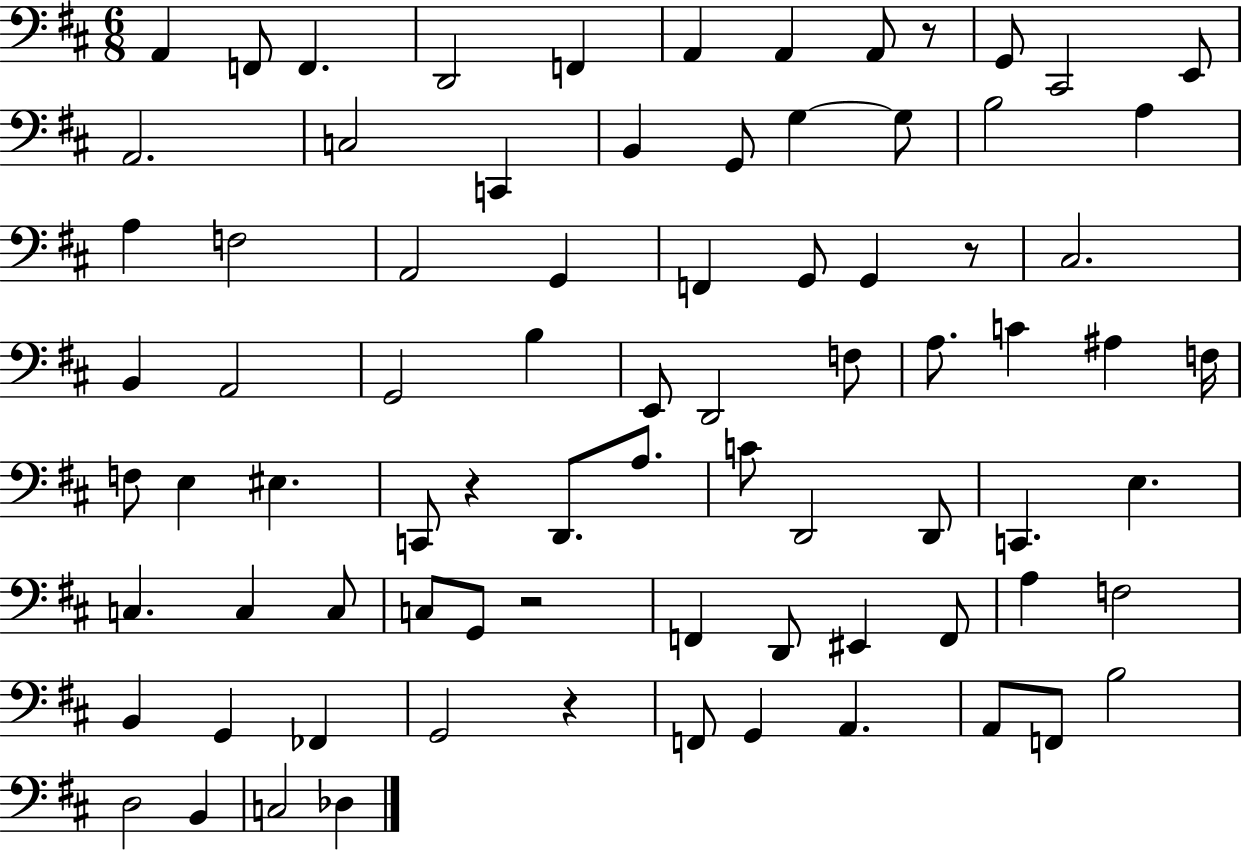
{
  \clef bass
  \numericTimeSignature
  \time 6/8
  \key d \major
  a,4 f,8 f,4. | d,2 f,4 | a,4 a,4 a,8 r8 | g,8 cis,2 e,8 | \break a,2. | c2 c,4 | b,4 g,8 g4~ g8 | b2 a4 | \break a4 f2 | a,2 g,4 | f,4 g,8 g,4 r8 | cis2. | \break b,4 a,2 | g,2 b4 | e,8 d,2 f8 | a8. c'4 ais4 f16 | \break f8 e4 eis4. | c,8 r4 d,8. a8. | c'8 d,2 d,8 | c,4. e4. | \break c4. c4 c8 | c8 g,8 r2 | f,4 d,8 eis,4 f,8 | a4 f2 | \break b,4 g,4 fes,4 | g,2 r4 | f,8 g,4 a,4. | a,8 f,8 b2 | \break d2 b,4 | c2 des4 | \bar "|."
}